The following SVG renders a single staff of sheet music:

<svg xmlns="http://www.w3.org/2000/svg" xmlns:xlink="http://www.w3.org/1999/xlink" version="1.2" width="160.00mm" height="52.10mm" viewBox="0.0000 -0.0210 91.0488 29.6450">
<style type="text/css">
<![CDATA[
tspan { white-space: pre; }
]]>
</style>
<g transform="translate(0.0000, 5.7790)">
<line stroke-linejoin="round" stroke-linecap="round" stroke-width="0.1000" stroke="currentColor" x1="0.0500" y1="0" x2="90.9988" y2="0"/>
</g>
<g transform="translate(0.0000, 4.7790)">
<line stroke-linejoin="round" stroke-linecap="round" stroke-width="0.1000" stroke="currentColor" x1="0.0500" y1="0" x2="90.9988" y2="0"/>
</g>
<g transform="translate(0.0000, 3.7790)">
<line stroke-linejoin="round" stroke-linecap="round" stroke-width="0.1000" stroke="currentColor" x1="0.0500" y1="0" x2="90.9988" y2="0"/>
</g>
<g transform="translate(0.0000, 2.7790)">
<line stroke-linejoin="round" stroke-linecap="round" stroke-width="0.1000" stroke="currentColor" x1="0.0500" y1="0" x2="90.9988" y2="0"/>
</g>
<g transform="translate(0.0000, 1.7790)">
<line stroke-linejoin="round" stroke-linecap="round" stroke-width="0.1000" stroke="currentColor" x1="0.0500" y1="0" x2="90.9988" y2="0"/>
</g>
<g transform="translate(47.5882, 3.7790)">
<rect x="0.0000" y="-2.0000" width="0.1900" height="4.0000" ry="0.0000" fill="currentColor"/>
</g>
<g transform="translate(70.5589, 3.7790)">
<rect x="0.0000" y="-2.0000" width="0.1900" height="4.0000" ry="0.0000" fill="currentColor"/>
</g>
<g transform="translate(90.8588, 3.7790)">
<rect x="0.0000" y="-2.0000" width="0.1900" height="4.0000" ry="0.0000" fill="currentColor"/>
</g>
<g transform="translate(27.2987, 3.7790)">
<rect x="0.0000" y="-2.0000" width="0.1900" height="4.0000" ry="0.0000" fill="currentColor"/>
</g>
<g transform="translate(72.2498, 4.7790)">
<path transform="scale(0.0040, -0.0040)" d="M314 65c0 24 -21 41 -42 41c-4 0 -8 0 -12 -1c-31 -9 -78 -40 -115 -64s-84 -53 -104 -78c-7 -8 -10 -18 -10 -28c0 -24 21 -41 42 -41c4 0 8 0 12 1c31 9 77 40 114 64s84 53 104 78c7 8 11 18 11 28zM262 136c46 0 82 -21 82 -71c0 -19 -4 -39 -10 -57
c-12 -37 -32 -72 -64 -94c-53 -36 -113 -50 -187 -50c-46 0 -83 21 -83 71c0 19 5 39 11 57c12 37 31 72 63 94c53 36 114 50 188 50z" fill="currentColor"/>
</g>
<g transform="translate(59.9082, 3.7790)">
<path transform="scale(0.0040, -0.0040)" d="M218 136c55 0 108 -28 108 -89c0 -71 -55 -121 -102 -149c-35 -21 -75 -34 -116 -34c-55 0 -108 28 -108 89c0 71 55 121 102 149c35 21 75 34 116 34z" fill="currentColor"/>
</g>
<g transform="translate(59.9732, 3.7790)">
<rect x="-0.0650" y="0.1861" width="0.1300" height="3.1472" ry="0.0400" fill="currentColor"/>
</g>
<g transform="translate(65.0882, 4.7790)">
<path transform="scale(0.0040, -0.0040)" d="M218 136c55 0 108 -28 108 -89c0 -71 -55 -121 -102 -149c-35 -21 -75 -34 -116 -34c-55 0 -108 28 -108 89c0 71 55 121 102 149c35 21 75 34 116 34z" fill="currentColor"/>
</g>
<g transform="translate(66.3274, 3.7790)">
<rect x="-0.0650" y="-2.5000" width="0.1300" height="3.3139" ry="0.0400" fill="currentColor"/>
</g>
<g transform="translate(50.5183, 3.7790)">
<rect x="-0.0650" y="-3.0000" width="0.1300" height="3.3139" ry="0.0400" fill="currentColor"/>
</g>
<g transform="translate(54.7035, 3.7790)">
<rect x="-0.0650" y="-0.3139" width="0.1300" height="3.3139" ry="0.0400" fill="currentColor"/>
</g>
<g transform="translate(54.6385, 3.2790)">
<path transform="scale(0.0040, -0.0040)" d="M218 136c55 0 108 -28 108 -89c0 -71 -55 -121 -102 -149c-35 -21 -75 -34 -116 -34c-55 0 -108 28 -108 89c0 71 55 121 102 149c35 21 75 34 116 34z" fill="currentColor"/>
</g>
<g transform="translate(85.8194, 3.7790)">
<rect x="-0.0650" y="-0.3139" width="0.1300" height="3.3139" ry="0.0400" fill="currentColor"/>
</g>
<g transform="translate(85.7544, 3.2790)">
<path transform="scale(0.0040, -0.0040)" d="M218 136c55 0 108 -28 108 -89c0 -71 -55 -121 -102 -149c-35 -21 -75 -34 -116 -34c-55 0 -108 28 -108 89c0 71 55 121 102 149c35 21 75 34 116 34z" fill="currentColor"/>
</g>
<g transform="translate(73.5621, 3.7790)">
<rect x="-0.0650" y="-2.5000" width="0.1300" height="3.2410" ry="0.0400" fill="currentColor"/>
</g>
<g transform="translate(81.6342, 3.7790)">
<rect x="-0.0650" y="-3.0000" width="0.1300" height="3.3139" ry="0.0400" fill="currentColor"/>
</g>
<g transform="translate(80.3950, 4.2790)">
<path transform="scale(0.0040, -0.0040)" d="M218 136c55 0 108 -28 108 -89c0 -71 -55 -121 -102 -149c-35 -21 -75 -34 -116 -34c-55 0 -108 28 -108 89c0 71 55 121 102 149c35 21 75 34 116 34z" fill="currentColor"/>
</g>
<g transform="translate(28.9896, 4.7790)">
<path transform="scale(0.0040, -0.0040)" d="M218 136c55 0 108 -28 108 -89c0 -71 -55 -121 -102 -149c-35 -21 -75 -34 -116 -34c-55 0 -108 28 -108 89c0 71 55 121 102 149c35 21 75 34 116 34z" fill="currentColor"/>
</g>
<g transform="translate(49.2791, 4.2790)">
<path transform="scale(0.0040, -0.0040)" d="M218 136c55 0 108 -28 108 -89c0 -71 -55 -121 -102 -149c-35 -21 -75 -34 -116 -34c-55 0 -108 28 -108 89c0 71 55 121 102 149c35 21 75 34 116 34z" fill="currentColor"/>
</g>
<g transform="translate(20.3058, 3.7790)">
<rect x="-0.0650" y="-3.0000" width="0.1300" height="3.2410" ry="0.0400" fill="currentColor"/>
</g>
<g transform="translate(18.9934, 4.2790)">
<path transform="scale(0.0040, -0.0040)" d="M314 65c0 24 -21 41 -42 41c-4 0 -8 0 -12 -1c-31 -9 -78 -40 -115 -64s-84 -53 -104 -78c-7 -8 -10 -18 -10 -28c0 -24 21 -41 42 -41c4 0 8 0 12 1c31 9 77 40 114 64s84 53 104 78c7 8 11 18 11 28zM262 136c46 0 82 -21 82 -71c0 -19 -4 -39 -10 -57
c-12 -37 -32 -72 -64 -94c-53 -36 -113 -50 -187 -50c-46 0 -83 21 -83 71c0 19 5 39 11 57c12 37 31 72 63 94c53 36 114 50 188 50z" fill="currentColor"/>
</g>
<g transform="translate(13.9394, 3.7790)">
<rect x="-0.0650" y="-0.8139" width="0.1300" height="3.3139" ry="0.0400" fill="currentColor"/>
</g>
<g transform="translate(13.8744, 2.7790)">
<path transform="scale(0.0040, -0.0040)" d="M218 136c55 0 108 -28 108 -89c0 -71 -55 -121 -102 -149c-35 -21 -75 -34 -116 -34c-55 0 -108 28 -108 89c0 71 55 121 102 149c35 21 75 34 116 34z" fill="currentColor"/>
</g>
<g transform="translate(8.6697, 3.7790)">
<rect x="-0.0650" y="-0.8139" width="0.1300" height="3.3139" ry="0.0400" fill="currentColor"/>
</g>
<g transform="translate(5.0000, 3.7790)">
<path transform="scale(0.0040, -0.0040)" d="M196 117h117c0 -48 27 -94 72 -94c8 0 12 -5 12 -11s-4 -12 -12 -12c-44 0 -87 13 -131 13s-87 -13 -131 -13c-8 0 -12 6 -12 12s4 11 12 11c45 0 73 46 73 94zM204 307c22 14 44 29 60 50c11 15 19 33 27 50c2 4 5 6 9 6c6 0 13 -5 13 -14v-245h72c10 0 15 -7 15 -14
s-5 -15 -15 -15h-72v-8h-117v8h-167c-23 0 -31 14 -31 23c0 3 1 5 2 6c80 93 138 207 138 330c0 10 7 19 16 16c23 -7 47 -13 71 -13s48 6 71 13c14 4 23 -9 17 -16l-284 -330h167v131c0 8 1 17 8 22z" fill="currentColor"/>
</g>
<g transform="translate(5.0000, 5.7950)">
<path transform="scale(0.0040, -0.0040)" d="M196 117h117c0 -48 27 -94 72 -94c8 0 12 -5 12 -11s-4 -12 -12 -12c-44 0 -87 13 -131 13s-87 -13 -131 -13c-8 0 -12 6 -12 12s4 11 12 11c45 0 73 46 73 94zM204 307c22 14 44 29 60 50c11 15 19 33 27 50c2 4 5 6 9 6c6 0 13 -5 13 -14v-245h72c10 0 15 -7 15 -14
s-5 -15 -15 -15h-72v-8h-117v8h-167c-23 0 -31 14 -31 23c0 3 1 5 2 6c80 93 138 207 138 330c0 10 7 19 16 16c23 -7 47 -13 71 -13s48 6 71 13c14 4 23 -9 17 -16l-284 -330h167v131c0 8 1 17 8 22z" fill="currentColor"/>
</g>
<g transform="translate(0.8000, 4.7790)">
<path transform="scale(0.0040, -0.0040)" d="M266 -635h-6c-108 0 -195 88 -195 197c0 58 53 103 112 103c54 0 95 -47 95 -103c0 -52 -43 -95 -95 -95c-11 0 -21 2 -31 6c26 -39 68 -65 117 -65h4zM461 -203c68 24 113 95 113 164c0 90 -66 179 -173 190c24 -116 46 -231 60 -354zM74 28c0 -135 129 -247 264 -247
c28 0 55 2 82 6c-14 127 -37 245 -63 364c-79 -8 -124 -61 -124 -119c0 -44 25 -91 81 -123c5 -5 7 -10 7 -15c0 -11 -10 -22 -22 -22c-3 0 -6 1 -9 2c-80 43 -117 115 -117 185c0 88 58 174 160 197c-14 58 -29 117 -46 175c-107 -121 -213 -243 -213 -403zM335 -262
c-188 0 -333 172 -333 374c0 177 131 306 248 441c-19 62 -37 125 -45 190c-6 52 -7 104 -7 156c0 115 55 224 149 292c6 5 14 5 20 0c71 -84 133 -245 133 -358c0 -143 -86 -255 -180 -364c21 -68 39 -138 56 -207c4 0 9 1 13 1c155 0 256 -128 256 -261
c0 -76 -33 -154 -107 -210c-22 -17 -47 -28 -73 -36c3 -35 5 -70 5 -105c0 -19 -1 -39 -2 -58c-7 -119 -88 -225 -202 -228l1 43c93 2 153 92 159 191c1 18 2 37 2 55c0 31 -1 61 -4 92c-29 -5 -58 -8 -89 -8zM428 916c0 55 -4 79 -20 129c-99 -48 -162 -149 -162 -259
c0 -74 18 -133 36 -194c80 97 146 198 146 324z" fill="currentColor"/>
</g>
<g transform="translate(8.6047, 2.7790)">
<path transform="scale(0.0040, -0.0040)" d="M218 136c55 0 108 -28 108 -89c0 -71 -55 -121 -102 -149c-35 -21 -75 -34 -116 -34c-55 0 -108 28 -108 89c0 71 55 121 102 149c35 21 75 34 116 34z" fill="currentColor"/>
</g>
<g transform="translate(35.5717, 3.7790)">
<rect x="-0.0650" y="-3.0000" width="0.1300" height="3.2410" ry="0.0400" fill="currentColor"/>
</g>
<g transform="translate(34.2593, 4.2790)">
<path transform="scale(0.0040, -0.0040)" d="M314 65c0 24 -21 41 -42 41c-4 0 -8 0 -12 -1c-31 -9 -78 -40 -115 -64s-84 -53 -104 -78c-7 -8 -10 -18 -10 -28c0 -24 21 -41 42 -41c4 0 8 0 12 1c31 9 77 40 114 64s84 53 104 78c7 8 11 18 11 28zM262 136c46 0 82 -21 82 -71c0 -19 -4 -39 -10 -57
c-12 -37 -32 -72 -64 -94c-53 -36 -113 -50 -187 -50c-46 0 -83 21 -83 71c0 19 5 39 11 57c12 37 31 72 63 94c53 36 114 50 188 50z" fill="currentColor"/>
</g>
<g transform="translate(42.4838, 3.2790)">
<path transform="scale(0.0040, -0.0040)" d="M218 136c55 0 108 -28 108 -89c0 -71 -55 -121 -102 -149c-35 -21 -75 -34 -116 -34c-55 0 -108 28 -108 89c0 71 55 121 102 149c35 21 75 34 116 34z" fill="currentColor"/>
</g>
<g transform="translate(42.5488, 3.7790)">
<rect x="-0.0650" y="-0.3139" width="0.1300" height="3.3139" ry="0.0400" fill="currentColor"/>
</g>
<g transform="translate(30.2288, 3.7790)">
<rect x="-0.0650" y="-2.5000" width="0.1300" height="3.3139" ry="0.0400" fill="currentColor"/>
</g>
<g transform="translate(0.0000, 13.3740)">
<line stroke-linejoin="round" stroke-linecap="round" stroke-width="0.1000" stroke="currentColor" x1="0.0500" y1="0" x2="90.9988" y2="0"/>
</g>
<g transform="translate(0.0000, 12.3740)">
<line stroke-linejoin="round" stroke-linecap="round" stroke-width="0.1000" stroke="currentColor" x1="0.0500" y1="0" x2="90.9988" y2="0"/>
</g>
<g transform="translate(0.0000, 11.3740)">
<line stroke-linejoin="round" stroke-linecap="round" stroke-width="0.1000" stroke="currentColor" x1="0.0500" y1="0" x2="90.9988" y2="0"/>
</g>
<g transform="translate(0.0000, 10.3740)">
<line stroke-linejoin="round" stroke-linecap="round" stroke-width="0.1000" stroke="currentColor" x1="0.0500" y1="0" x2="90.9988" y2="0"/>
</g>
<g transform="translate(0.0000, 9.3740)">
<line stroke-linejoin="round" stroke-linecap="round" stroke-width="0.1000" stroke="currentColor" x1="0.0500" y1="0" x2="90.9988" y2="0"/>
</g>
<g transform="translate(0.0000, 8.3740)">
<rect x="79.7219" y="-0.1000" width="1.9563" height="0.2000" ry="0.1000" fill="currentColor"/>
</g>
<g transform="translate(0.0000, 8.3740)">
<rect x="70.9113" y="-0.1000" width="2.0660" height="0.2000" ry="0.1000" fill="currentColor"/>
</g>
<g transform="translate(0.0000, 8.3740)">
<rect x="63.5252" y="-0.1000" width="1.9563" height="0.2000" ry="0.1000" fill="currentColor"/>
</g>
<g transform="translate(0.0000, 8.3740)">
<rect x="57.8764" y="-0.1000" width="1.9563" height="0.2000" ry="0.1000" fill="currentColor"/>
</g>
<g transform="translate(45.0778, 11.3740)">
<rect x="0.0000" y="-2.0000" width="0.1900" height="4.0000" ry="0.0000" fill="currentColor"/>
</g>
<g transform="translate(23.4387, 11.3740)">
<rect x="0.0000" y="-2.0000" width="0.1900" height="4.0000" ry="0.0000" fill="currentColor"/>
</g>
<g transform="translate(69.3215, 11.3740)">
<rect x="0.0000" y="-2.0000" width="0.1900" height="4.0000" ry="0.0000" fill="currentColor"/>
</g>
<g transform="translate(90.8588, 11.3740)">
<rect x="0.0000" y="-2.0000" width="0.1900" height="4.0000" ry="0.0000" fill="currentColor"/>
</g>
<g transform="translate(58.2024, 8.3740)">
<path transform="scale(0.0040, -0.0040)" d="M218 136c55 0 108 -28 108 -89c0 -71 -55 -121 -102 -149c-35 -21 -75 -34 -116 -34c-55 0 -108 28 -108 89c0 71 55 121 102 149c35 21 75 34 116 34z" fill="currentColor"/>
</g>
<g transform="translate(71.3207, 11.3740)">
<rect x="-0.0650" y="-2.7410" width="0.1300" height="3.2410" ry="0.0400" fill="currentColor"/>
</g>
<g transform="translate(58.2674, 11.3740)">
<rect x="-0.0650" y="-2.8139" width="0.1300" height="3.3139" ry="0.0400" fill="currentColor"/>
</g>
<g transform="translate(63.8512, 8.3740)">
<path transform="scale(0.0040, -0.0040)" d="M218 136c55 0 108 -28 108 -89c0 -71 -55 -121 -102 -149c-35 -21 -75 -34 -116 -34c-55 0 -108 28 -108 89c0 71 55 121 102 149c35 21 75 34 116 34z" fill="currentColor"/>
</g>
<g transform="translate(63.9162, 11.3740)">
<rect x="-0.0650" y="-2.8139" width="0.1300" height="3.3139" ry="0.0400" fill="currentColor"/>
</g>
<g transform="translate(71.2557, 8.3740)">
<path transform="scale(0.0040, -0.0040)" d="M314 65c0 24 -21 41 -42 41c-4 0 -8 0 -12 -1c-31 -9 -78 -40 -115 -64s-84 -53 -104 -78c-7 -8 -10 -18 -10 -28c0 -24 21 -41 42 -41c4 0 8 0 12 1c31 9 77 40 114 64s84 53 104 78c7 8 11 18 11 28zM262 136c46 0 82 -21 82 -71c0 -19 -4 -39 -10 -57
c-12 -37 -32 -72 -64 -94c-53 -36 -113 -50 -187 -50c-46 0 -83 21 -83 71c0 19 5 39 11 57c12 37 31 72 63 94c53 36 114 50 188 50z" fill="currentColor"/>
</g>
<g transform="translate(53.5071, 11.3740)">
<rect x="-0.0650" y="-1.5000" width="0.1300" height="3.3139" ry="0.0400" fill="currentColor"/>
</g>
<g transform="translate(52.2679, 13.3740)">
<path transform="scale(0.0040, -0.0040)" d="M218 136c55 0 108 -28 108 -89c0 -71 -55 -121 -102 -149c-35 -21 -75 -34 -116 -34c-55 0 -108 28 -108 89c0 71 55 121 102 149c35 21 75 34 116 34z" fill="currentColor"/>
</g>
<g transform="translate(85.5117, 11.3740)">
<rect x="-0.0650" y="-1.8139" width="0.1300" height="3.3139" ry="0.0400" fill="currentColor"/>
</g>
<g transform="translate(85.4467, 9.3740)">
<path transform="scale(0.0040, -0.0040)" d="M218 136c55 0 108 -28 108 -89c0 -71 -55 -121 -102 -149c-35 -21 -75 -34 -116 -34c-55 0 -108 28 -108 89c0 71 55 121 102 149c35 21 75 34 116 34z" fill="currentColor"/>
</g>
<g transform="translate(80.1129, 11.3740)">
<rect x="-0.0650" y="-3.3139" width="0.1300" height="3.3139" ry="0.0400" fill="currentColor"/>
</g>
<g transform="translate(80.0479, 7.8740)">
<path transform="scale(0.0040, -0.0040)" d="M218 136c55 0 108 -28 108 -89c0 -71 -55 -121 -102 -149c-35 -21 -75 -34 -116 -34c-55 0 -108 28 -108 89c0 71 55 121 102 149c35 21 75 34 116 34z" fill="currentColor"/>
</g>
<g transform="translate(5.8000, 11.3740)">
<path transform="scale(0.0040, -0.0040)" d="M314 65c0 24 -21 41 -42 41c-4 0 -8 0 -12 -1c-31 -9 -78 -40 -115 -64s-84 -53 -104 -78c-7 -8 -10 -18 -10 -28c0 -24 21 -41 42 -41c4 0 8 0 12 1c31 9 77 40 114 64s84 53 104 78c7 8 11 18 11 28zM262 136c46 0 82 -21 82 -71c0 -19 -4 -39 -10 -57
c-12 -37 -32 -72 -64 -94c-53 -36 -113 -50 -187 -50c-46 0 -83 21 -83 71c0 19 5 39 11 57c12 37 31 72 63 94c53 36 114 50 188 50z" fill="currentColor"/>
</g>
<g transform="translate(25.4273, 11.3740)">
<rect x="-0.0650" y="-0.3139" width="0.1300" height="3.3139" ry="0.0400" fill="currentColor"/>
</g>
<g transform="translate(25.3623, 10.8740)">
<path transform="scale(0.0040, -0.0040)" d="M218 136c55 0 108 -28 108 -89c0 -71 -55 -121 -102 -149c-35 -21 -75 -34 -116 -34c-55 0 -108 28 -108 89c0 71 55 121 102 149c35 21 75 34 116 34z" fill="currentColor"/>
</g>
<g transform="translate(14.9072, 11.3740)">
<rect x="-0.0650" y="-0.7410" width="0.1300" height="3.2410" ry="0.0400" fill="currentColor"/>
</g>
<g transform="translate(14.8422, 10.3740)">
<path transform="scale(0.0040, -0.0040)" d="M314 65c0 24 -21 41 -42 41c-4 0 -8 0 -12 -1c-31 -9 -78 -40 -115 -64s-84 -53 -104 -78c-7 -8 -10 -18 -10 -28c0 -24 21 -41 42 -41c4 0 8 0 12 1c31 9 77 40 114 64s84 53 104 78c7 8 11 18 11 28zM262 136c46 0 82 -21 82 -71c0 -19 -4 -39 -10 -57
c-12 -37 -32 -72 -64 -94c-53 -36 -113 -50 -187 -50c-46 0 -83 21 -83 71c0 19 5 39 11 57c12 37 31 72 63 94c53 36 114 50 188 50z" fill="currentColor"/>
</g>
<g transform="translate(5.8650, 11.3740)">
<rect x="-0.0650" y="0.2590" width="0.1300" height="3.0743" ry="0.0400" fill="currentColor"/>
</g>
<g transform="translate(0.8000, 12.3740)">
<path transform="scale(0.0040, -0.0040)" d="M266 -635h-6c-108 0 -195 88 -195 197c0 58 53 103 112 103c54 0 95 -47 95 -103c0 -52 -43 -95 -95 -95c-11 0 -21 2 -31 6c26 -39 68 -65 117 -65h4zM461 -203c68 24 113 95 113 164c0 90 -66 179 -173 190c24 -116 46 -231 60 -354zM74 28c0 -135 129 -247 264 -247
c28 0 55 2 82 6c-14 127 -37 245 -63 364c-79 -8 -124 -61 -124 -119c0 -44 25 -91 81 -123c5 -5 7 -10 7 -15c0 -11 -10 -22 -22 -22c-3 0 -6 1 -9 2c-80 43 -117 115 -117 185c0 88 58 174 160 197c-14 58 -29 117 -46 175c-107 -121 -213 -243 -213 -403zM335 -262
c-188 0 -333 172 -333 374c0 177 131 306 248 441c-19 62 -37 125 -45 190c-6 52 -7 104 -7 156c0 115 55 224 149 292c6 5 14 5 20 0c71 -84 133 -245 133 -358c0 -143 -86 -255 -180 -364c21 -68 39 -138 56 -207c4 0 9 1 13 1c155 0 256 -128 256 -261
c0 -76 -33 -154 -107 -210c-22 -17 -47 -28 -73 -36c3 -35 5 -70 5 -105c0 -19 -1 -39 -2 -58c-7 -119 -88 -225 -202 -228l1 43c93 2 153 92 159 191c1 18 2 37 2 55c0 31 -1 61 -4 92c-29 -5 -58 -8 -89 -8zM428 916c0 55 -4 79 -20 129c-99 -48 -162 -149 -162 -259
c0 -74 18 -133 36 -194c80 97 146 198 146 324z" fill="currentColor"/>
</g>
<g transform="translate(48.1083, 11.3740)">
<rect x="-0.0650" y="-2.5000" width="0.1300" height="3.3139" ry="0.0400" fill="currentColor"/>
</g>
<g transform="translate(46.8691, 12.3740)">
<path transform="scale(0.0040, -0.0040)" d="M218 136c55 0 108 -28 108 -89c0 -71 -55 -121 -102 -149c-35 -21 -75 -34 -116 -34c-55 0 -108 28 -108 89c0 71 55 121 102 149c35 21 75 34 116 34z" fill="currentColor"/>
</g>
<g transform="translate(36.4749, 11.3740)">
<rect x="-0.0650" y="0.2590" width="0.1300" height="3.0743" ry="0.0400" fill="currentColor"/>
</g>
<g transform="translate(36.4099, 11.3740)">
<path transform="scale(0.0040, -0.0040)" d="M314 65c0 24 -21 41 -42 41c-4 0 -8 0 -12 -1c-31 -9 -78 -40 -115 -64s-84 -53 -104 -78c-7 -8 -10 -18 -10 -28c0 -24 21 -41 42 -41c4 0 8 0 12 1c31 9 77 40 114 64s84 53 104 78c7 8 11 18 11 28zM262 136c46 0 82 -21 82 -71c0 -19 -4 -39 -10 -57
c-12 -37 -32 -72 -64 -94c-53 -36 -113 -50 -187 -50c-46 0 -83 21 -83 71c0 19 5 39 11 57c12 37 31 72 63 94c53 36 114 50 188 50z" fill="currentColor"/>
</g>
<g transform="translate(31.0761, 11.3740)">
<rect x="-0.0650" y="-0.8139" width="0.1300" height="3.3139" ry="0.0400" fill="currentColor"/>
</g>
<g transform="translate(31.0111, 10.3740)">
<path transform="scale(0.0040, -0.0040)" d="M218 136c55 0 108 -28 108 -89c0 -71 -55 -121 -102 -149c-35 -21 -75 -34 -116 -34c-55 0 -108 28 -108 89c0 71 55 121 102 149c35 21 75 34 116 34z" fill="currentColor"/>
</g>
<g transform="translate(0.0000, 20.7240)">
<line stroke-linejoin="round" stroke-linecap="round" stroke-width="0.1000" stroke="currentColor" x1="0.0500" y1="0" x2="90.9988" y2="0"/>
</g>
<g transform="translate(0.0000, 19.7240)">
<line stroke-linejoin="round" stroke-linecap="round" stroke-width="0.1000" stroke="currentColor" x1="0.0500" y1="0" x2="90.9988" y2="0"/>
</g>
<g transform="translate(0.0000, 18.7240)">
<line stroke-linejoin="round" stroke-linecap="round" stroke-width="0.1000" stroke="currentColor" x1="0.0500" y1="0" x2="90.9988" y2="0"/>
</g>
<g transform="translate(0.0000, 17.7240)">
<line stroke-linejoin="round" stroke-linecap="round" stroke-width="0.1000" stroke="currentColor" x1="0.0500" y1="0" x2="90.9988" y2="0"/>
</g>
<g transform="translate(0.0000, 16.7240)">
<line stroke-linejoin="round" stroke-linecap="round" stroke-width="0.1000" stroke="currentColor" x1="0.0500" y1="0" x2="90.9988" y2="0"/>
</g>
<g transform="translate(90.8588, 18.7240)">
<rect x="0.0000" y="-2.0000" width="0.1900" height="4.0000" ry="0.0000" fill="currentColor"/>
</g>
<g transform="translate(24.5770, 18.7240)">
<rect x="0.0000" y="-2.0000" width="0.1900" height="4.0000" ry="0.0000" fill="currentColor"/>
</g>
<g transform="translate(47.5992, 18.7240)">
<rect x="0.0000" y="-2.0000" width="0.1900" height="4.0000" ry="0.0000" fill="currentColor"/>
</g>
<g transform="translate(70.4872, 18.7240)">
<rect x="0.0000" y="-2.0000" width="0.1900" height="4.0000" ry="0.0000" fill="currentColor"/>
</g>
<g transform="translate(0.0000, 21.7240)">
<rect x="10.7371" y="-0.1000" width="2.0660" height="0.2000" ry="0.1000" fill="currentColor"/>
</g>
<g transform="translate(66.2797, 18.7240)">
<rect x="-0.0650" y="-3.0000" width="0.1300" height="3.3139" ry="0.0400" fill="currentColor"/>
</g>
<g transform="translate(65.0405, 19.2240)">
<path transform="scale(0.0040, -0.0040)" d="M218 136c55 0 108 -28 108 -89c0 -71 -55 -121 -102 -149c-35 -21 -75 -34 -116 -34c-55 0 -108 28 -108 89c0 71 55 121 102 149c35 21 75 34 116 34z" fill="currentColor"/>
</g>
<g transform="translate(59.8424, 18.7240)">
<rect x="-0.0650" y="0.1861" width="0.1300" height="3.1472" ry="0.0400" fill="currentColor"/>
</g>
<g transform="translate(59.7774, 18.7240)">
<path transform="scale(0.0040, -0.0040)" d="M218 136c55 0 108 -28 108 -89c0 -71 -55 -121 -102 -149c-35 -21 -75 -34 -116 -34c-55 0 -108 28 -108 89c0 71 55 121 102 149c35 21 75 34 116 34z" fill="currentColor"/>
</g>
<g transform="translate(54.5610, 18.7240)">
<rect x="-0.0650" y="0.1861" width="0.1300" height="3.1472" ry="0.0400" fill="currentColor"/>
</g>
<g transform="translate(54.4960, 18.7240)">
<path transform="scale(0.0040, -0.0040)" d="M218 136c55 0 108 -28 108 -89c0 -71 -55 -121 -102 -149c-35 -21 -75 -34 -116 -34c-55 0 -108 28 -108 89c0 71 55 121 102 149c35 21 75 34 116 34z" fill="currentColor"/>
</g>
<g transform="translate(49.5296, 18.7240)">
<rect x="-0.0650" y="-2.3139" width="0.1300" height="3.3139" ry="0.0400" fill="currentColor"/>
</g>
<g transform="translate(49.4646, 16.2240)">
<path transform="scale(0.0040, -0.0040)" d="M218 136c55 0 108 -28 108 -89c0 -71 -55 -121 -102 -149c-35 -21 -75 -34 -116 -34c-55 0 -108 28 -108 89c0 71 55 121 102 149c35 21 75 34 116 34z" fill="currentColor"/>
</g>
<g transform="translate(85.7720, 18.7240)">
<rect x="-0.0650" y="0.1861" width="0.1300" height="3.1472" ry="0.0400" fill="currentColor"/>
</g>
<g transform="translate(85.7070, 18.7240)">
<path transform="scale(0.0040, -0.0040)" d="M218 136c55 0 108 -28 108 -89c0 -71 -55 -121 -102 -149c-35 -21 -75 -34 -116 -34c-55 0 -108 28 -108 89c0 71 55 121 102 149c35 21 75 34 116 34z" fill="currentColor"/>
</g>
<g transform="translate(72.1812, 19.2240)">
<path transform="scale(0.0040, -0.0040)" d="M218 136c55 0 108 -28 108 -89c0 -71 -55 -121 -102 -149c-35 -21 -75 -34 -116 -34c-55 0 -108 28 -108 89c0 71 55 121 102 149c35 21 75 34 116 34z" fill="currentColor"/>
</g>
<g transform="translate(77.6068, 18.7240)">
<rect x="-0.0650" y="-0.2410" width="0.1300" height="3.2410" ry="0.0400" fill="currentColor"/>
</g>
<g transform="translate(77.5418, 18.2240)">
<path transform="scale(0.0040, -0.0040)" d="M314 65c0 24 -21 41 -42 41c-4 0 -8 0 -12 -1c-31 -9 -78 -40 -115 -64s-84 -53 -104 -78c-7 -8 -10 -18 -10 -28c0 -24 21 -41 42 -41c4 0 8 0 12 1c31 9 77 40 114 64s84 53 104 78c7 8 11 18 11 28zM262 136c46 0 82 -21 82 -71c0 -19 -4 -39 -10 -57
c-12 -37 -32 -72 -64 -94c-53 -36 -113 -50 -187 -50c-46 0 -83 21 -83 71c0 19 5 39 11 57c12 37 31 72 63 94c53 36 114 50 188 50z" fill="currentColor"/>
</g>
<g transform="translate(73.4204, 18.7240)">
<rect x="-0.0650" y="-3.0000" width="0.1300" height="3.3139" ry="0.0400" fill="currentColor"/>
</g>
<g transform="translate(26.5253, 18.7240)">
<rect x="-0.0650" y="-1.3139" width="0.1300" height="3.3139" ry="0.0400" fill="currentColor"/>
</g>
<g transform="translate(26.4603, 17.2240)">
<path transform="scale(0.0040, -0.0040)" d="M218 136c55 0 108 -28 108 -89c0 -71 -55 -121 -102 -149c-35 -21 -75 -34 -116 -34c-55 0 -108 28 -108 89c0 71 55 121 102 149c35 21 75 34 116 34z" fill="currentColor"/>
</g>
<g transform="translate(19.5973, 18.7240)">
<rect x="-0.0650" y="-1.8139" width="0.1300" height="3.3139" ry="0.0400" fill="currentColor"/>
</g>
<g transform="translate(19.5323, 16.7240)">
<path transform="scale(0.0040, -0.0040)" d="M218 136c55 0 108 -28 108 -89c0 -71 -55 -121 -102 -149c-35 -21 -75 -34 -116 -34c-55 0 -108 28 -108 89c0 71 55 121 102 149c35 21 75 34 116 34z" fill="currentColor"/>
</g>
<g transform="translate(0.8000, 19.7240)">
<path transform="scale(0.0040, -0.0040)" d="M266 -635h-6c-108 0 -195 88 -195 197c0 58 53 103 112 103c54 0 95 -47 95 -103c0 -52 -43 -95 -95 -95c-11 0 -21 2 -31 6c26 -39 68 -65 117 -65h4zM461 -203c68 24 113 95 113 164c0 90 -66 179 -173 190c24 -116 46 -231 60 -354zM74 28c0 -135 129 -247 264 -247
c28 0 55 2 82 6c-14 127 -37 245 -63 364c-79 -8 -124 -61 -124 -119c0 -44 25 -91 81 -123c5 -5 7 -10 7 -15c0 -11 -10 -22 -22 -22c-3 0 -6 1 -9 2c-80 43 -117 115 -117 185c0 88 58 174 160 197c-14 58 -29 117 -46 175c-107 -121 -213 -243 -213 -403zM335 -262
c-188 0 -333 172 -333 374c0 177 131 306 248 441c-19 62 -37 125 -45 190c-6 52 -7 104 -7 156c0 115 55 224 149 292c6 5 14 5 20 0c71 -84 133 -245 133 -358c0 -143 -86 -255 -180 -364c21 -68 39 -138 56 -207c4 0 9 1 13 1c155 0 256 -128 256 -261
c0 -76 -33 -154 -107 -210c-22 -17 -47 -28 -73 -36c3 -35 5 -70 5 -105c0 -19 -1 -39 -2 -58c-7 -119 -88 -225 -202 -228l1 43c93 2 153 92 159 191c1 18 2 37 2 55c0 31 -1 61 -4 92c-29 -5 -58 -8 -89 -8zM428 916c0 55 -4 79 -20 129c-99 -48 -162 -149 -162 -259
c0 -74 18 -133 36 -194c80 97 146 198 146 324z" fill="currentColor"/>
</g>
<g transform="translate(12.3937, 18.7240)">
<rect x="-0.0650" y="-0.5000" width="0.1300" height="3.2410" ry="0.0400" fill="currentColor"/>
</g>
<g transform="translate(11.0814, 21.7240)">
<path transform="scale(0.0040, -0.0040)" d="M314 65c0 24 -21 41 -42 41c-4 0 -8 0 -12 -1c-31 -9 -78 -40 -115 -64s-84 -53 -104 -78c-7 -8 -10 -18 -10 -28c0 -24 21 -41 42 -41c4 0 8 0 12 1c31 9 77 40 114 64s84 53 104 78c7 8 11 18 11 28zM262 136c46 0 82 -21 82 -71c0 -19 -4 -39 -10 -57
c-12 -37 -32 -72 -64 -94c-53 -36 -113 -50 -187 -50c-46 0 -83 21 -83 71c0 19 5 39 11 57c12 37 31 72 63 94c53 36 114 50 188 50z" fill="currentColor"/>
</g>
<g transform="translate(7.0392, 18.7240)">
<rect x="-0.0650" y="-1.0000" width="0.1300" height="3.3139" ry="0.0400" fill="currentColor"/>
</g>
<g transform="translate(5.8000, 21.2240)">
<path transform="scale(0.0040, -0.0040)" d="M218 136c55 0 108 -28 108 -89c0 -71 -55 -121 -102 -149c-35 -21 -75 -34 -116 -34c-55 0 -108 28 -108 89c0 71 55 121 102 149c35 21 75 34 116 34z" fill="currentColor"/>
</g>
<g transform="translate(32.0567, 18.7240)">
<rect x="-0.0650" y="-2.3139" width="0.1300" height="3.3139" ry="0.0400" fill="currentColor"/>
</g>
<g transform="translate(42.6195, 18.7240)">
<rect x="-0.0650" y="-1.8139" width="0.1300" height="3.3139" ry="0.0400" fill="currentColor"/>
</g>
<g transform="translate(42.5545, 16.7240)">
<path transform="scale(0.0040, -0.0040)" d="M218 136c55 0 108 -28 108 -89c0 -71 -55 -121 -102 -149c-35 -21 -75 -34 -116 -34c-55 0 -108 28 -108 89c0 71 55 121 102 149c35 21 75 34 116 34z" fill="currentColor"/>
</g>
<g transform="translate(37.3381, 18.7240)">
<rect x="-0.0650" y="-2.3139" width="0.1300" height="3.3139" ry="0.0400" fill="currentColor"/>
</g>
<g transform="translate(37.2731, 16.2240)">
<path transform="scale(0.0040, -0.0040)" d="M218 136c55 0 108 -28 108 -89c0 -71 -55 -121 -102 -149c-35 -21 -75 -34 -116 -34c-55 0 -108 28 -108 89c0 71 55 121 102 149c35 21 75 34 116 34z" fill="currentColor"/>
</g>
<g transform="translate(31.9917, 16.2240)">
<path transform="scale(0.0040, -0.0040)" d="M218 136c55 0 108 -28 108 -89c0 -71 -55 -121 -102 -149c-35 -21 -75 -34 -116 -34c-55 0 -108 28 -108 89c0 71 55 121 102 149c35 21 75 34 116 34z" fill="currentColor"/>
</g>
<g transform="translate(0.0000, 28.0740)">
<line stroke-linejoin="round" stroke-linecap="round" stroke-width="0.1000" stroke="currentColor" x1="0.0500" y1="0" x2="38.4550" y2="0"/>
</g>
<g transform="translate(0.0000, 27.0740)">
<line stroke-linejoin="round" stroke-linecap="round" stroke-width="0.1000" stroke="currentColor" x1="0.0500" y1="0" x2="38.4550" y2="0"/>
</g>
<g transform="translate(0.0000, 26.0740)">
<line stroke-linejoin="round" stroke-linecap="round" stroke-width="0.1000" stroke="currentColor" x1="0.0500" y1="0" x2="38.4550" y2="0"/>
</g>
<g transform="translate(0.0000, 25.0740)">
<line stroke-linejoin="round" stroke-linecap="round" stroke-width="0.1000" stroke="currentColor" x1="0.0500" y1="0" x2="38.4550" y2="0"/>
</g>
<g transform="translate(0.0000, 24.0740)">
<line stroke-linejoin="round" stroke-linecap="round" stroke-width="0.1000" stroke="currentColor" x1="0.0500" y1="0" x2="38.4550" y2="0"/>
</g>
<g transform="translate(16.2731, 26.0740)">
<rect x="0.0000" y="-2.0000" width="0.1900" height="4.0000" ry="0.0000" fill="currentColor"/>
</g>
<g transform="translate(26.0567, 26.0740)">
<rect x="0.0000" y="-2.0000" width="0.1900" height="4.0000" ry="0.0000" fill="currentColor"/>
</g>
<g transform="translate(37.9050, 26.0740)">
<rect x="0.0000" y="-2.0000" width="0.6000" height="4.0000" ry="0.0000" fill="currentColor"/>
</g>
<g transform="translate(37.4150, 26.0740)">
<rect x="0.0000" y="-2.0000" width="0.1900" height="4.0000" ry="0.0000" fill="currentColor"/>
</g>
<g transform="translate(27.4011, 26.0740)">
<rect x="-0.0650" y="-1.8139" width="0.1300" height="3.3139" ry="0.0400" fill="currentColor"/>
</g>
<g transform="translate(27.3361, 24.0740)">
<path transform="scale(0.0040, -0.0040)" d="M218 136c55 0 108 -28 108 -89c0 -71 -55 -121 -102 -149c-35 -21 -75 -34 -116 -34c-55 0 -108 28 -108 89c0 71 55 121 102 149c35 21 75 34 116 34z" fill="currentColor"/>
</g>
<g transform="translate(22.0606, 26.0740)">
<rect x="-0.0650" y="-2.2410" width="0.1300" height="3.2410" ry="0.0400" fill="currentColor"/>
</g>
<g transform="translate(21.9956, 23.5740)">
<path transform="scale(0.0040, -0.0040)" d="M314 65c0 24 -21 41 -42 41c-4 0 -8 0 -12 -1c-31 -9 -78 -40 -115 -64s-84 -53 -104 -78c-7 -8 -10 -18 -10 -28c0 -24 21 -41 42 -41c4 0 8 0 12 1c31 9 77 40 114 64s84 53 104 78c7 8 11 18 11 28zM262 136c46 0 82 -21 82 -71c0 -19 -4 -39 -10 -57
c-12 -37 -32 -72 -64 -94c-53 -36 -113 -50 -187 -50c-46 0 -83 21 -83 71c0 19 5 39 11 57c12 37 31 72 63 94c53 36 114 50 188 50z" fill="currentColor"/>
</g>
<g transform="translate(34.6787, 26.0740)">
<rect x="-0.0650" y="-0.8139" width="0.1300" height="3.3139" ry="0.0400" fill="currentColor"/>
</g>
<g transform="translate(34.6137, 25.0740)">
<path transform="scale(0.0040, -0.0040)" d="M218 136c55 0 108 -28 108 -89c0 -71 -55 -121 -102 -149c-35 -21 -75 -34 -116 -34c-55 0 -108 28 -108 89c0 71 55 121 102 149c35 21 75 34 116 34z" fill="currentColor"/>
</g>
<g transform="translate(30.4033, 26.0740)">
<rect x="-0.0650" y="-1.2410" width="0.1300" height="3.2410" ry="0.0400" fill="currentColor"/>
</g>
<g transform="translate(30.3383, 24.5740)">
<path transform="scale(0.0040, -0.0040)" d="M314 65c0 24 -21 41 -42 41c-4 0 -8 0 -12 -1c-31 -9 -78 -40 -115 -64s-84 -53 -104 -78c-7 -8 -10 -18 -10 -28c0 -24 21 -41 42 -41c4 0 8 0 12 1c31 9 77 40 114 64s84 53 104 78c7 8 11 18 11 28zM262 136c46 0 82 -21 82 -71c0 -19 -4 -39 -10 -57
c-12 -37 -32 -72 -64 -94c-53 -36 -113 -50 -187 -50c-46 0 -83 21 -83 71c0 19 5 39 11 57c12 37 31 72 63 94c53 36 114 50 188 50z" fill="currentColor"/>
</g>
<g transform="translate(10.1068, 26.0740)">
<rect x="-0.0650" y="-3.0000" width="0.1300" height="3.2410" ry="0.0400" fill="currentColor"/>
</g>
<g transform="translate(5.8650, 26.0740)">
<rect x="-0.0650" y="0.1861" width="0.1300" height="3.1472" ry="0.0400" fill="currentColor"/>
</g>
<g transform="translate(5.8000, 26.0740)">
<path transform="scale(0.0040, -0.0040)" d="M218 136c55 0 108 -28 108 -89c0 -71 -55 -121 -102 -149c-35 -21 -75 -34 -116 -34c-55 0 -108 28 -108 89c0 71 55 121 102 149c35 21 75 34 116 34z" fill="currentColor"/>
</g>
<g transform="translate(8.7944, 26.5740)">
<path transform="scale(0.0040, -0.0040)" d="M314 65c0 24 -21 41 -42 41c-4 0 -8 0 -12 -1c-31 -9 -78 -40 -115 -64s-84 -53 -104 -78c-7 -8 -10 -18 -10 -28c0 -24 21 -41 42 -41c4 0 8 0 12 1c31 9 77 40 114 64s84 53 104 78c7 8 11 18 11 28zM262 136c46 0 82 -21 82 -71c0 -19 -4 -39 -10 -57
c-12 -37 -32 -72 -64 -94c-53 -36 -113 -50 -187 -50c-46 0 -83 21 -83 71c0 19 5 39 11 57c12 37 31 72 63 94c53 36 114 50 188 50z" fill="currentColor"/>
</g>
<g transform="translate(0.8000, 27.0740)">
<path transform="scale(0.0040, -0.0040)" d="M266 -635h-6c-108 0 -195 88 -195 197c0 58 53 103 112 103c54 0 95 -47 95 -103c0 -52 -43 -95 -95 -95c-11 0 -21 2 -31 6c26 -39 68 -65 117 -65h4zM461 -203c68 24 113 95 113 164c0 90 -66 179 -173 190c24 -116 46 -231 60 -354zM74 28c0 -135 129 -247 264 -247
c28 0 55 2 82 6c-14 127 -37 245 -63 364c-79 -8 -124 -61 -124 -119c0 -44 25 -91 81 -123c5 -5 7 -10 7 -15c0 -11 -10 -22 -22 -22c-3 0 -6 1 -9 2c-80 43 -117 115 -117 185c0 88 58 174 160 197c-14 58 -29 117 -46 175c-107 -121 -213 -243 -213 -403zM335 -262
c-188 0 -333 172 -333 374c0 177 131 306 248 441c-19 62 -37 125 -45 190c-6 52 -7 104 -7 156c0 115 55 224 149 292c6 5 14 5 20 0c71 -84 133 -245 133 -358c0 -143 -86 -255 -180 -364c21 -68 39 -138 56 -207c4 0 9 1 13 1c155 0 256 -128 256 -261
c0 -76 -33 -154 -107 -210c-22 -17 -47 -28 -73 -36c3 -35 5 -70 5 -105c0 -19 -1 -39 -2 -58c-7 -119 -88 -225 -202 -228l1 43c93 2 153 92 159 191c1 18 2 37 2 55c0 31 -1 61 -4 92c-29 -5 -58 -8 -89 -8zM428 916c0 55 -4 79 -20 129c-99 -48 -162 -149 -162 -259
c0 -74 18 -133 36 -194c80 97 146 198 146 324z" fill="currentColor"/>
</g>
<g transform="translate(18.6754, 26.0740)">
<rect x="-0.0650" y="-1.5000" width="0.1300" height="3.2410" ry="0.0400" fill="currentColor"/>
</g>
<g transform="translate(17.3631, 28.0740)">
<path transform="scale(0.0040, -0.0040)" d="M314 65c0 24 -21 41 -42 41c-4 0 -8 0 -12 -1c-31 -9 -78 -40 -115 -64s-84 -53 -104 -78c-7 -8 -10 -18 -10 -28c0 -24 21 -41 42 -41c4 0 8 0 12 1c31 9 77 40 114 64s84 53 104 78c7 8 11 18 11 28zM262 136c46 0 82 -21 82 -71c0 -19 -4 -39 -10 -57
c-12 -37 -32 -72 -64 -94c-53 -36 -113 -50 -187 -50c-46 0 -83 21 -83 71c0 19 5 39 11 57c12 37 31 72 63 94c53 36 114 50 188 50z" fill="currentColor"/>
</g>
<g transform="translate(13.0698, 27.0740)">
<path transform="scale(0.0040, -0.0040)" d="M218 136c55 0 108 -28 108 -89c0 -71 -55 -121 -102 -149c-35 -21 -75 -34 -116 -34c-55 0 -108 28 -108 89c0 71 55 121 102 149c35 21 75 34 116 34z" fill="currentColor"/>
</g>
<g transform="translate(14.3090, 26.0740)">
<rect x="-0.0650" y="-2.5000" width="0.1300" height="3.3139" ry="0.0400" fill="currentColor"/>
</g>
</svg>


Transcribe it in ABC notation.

X:1
T:
M:4/4
L:1/8
K:C
d2 d2 A4 | G2 A4 c2 | A2 c2 B2 G2 | G4 A2 c2 |
B4 d4 | c2 d2 B4 | G2 E2 a2 a2 | a4 b2 f2 |
D2 C4 f2 | e2 g2 g2 f2 | g2 B2 B2 A2 | A2 c4 B2 |
B2 A4 G2 | E4 g4 | f2 e4 d2 |]